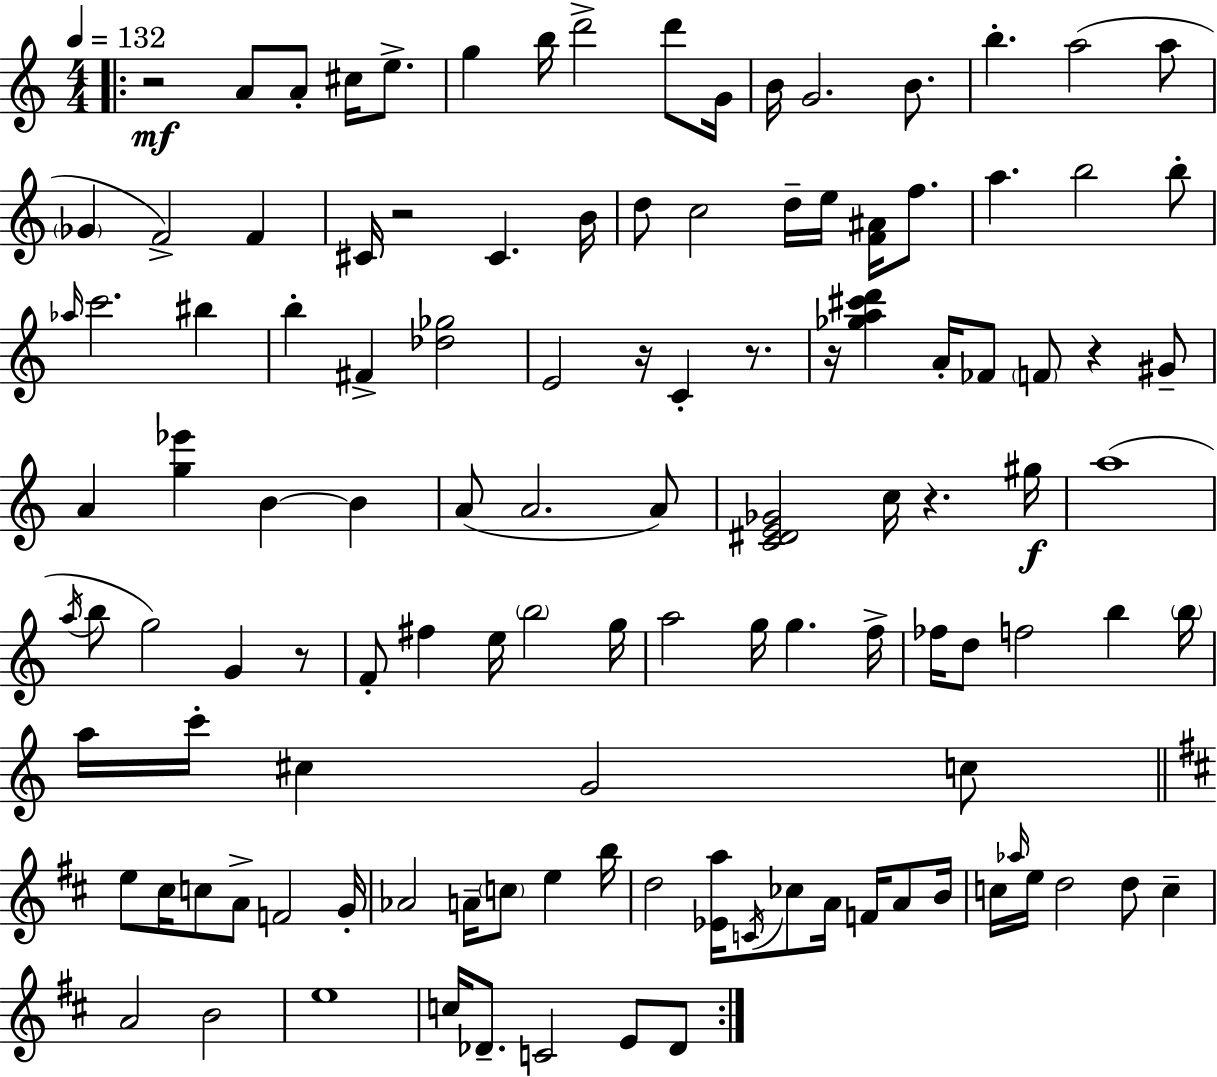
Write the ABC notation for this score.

X:1
T:
M:4/4
L:1/8
Q:1/4=132
K:Am
|: !mf!z4 A .A ^c/2 !accent!e3/2 | g2 b/2 !accent!d'4 d' G/2 | B/2 G6 B3/2 | .b3 (a4 a |
_G2 !accent!F4) F2 | ^C/2 z4 ^C3 B/2 | d c4 !tenuto!d/2 e/2 [F^A]/2 f3/2 | a3 b4 .b |
{_a/2} c'6 ^b2 | .b2 !accent!^F2 [_d_g]4 | E4 z/2 .C2 z3/2 | z/2 [_ga^c'd']2 .A/2 _F =F z2 !tenuto!^G |
A2 [g_e']2 B2- B2 | (A A6 A) | [C^DE_G]4 c/2 z3 !f!^g/2 | (a8 |
{/a/2} b g4) G2 z | .F ^f2 e/2 b4 g/2 | a4 g/2 g3 !accent!f/2 | _f/2 d =f4 b2 b/2 |
a/2 .c'/2 ^c2 G4 =c ||
K:Bm
e c/2 =c !accent!A =F4 .G/2 | _A4 !tenuto!=A/2 =c e2 b/2 | d4 [_Ea]/2 {/=C/2} _c A/2 =F/2 A B/2 | =c/2 {_a/2} e/2 d4 d !tenuto!=c2 |
A4 B4 | e8 | =c/2 !tenuto!_D3/2 =C4 E _D :|